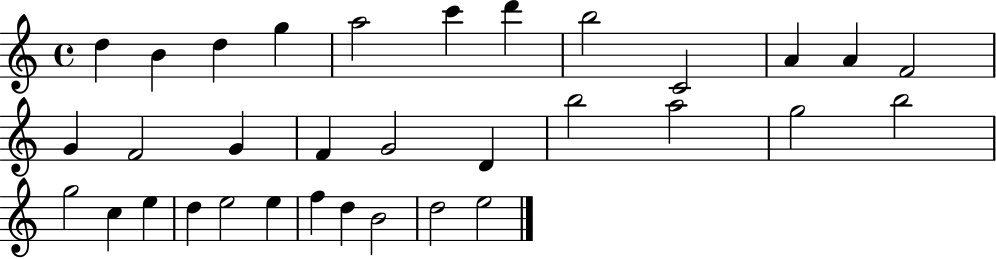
{
  \clef treble
  \time 4/4
  \defaultTimeSignature
  \key c \major
  d''4 b'4 d''4 g''4 | a''2 c'''4 d'''4 | b''2 c'2 | a'4 a'4 f'2 | \break g'4 f'2 g'4 | f'4 g'2 d'4 | b''2 a''2 | g''2 b''2 | \break g''2 c''4 e''4 | d''4 e''2 e''4 | f''4 d''4 b'2 | d''2 e''2 | \break \bar "|."
}